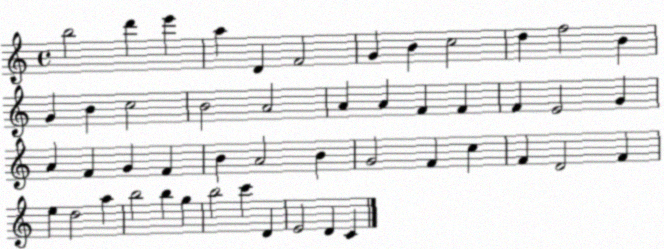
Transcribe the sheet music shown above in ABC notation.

X:1
T:
M:C
L:1/8
K:C
b4 d'2 e'2 | a2 D2 F4 | G2 B2 c4 | d2 f4 B2 |
G2 B2 c4 | B4 A4 | A2 A2 F2 F2 | F2 E4 G2 |
A2 F2 G2 F2 | B2 A4 B2 | G4 F2 c2 | F2 D4 F2 |
e2 d4 a2 | b4 b2 g2 | b4 c'2 D2 | E4 D2 C2 |]